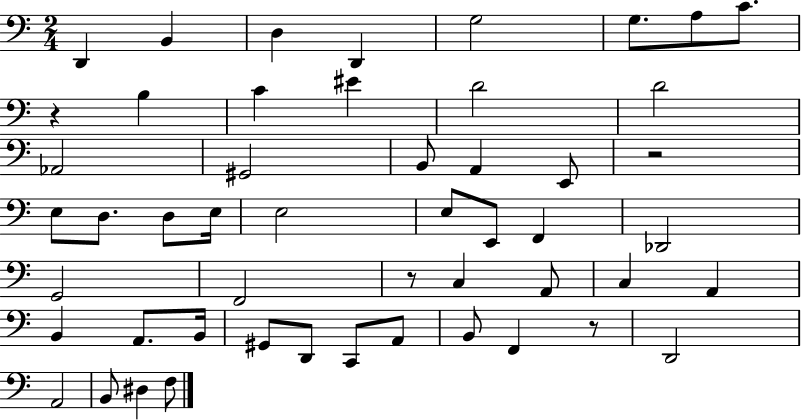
D2/q B2/q D3/q D2/q G3/h G3/e. A3/e C4/e. R/q B3/q C4/q E#4/q D4/h D4/h Ab2/h G#2/h B2/e A2/q E2/e R/h E3/e D3/e. D3/e E3/s E3/h E3/e E2/e F2/q Db2/h G2/h F2/h R/e C3/q A2/e C3/q A2/q B2/q A2/e. B2/s G#2/e D2/e C2/e A2/e B2/e F2/q R/e D2/h A2/h B2/e D#3/q F3/e